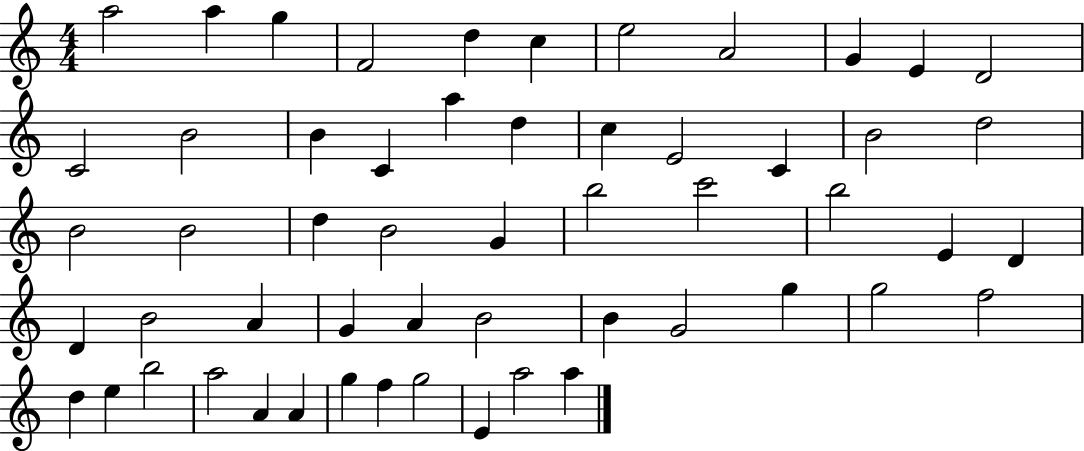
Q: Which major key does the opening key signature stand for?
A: C major